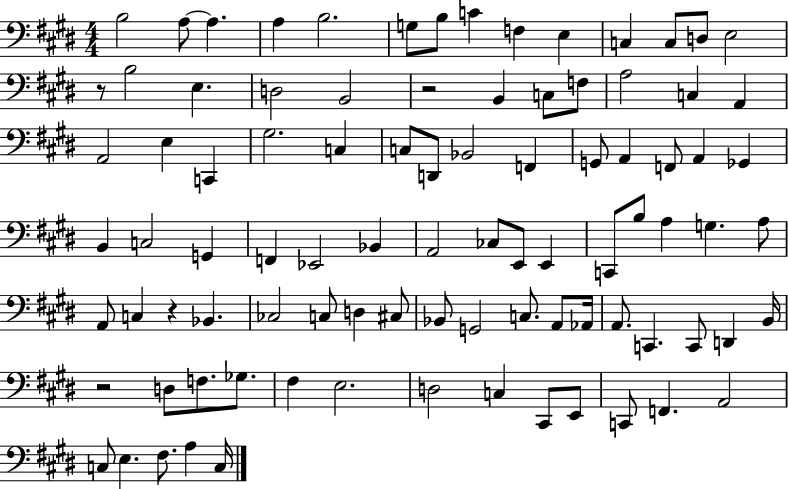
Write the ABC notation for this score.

X:1
T:
M:4/4
L:1/8
K:E clef=bass
B,4 A,- A,3 | A,2 B,6 | =G, B, =C2 =F,2 E,2 | =C,2 =C, =D, E,4 |
z B,4 E,3 | =D,4 B,,4 | z4 B,,2 =C, =F, | A,4 =C,2 A,,2 |
A,,4 E,2 =C,,2 | G,6 =C,2 | =C, =D,, _B,,4 =F,,2 | =G,, A,,2 =F,, A,,2 _G,,2 |
B,,2 =C,4 =G,,2 | =F,,2 _E,,4 _B,,2 | A,,4 _C, E,, E,,2 | =C,, B, A,2 =G,3 A, |
A,, =C,2 z2 _B,,3 | _C,4 =C, =D,2 ^C, | _B,, =G,,4 =C,3/2 A,, _A,,/2 | A,,3/2 =C,,3 =C,, =D,,2 B,,/2 |
z4 =D, =F,3/2 _G,3/2 | F,2 E,6 | =D,4 =C,2 ^C,, E,, | =C,, =F,,3 A,,4 |
=C, E,3 F,3/2 A,2 =C,/2 |]